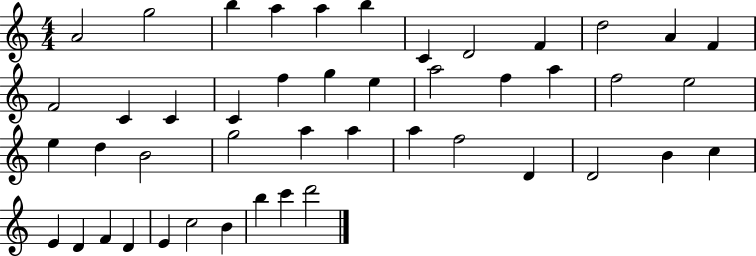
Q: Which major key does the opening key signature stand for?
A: C major